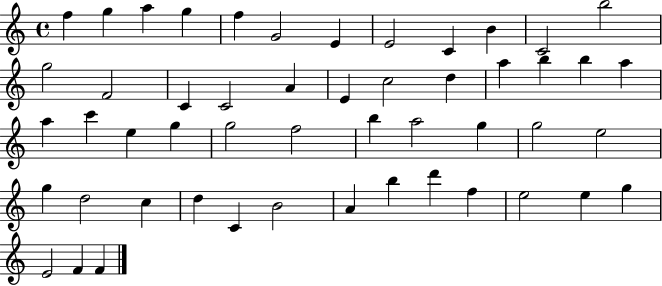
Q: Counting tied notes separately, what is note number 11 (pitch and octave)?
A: C4